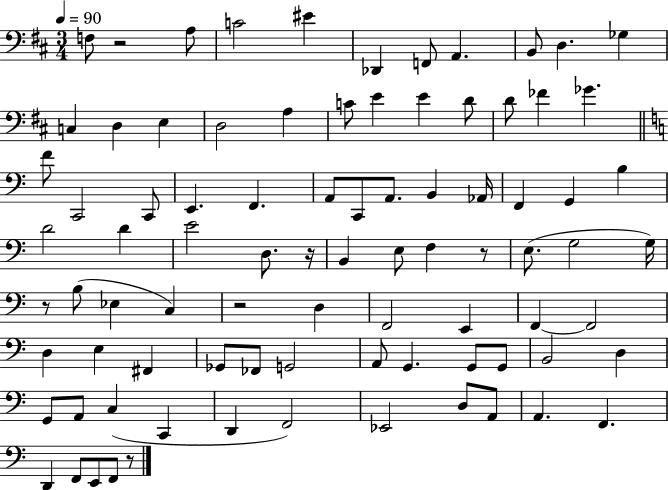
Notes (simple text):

F3/e R/h A3/e C4/h E#4/q Db2/q F2/e A2/q. B2/e D3/q. Gb3/q C3/q D3/q E3/q D3/h A3/q C4/e E4/q E4/q D4/e D4/e Fb4/q Gb4/q. F4/e C2/h C2/e E2/q. F2/q. A2/e C2/e A2/e. B2/q Ab2/s F2/q G2/q B3/q D4/h D4/q E4/h D3/e. R/s B2/q E3/e F3/q R/e E3/e. G3/h G3/s R/e B3/e Eb3/q C3/q R/h D3/q F2/h E2/q F2/q F2/h D3/q E3/q F#2/q Gb2/e Fb2/e G2/h A2/e G2/q. G2/e G2/e B2/h D3/q G2/e A2/e C3/q C2/q D2/q F2/h Eb2/h D3/e A2/e A2/q. F2/q. D2/q F2/e E2/e F2/e R/e